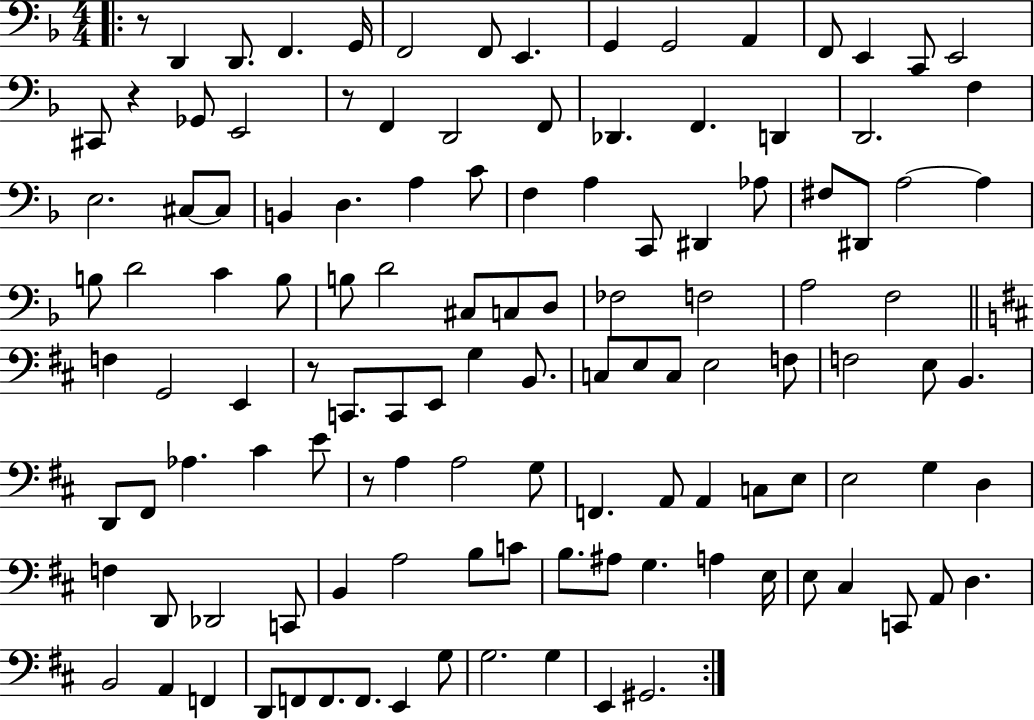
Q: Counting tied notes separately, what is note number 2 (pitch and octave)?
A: D2